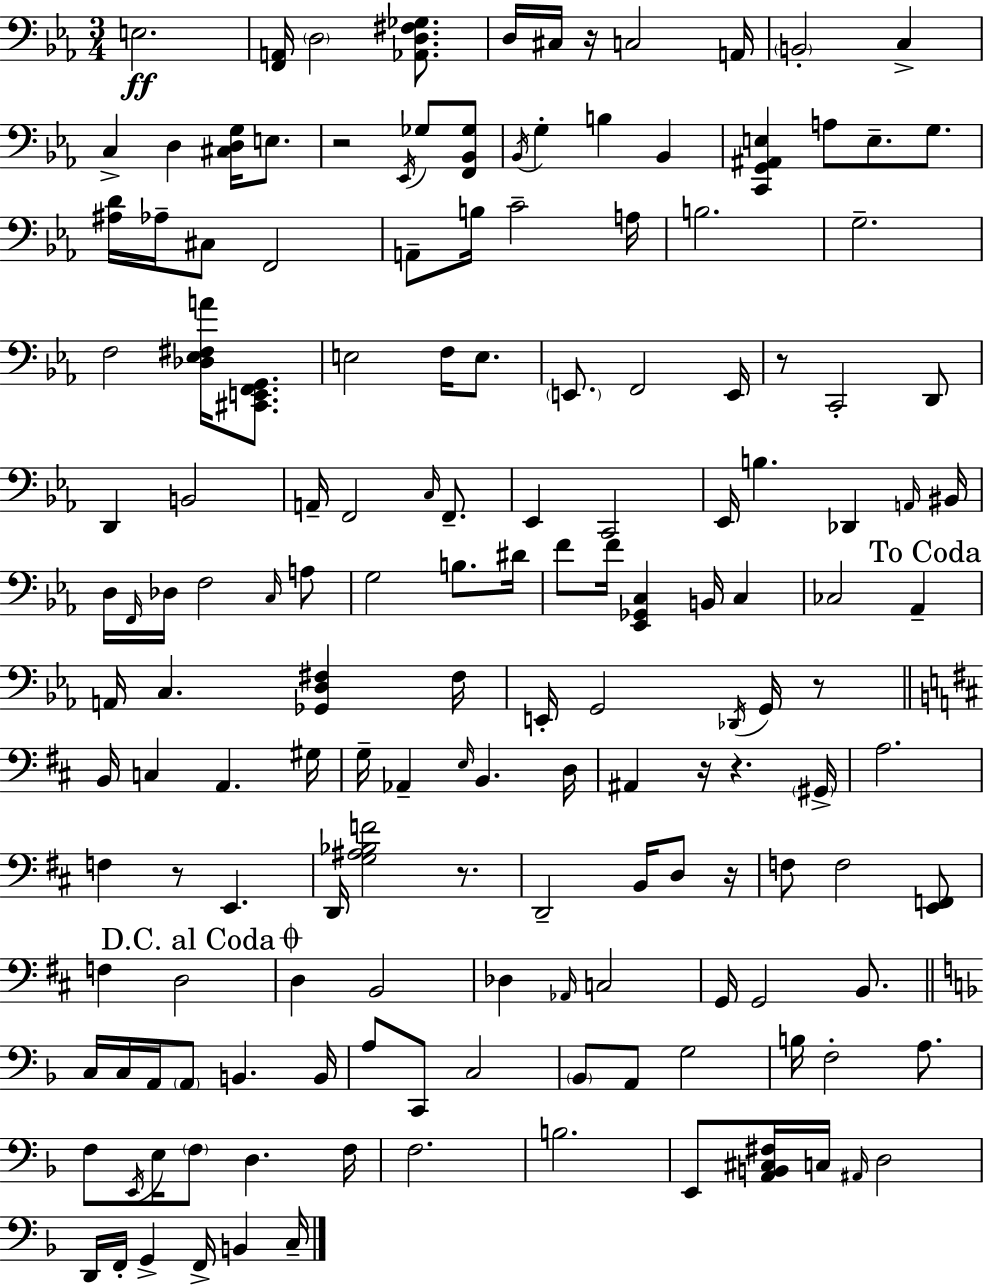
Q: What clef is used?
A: bass